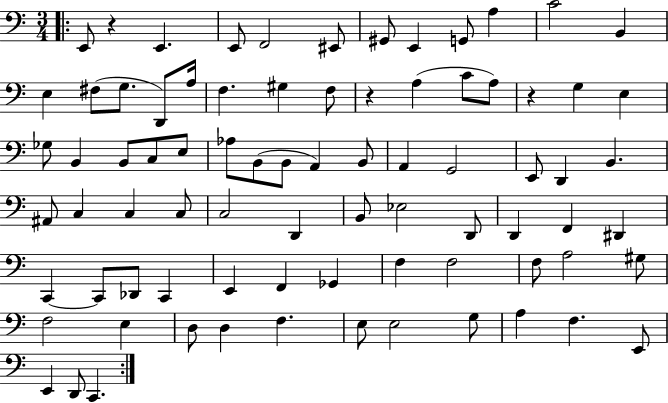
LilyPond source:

{
  \clef bass
  \numericTimeSignature
  \time 3/4
  \key c \major
  \repeat volta 2 { \bar ".|:" e,8 r4 e,4. | e,8 f,2 eis,8 | gis,8 e,4 g,8 a4 | c'2 b,4 | \break e4 fis8( g8. d,8) a16 | f4. gis4 f8 | r4 a4( c'8 a8) | r4 g4 e4 | \break ges8 b,4 b,8 c8 e8 | aes8 b,8( b,8 a,4) b,8 | a,4 g,2 | e,8 d,4 b,4. | \break ais,8 c4 c4 c8 | c2 d,4 | b,8 ees2 d,8 | d,4 f,4 dis,4 | \break c,4~ c,8 des,8 c,4 | e,4 f,4 ges,4 | f4 f2 | f8 a2 gis8 | \break f2 e4 | d8 d4 f4. | e8 e2 g8 | a4 f4. e,8 | \break e,4 d,8 c,4. | }
}